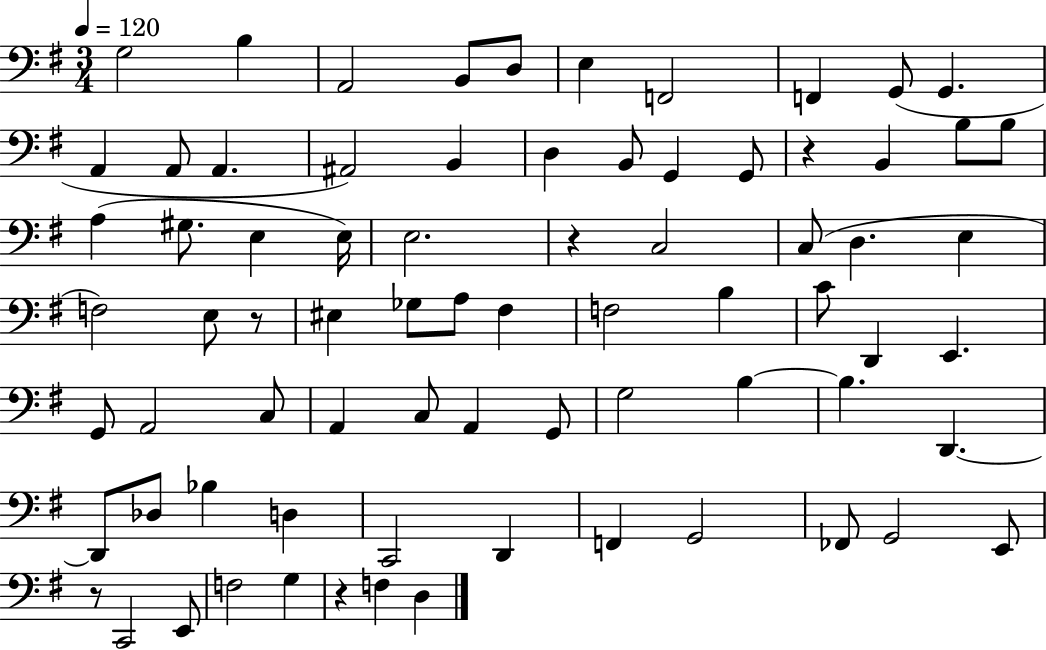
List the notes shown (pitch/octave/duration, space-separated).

G3/h B3/q A2/h B2/e D3/e E3/q F2/h F2/q G2/e G2/q. A2/q A2/e A2/q. A#2/h B2/q D3/q B2/e G2/q G2/e R/q B2/q B3/e B3/e A3/q G#3/e. E3/q E3/s E3/h. R/q C3/h C3/e D3/q. E3/q F3/h E3/e R/e E#3/q Gb3/e A3/e F#3/q F3/h B3/q C4/e D2/q E2/q. G2/e A2/h C3/e A2/q C3/e A2/q G2/e G3/h B3/q B3/q. D2/q. D2/e Db3/e Bb3/q D3/q C2/h D2/q F2/q G2/h Fb2/e G2/h E2/e R/e C2/h E2/e F3/h G3/q R/q F3/q D3/q